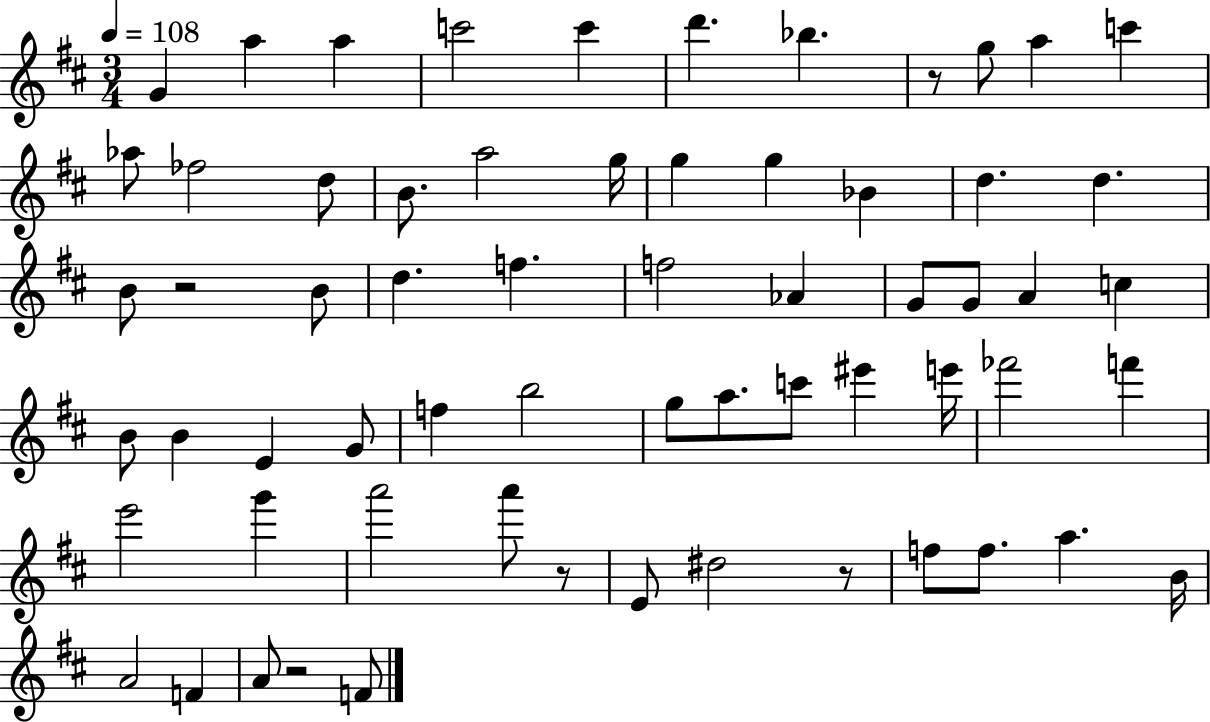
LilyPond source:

{
  \clef treble
  \numericTimeSignature
  \time 3/4
  \key d \major
  \tempo 4 = 108
  g'4 a''4 a''4 | c'''2 c'''4 | d'''4. bes''4. | r8 g''8 a''4 c'''4 | \break aes''8 fes''2 d''8 | b'8. a''2 g''16 | g''4 g''4 bes'4 | d''4. d''4. | \break b'8 r2 b'8 | d''4. f''4. | f''2 aes'4 | g'8 g'8 a'4 c''4 | \break b'8 b'4 e'4 g'8 | f''4 b''2 | g''8 a''8. c'''8 eis'''4 e'''16 | fes'''2 f'''4 | \break e'''2 g'''4 | a'''2 a'''8 r8 | e'8 dis''2 r8 | f''8 f''8. a''4. b'16 | \break a'2 f'4 | a'8 r2 f'8 | \bar "|."
}